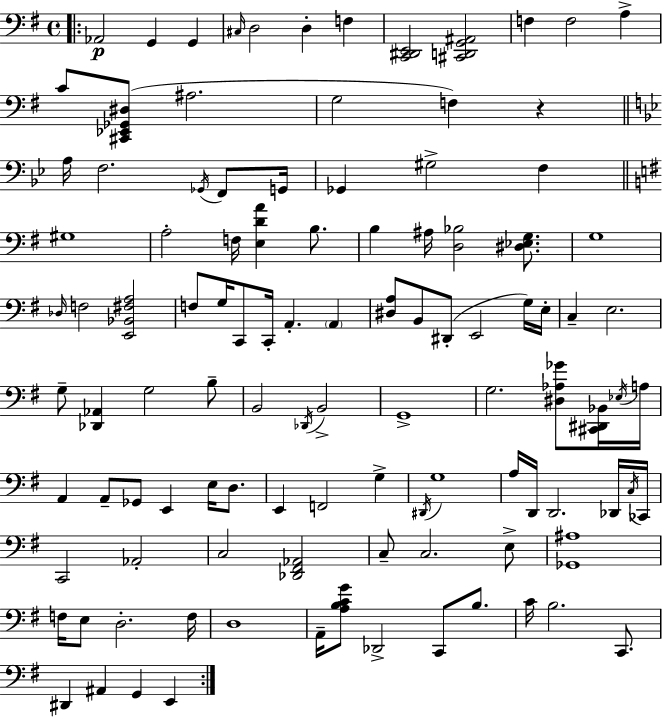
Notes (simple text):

Ab2/h G2/q G2/q {C#3/s} D3/h D3/q F3/q [C2,D#2,E2]/h [C#2,D2,G2,A#2]/h F3/q F3/h A3/q C4/e [C#2,Eb2,Gb2,D#3]/e A#3/h. G3/h F3/q R/q A3/s F3/h. {Gb2/s} F2/e G2/s Gb2/q G#3/h F3/q G#3/w A3/h F3/s [E3,D4,A4]/q B3/e. B3/q A#3/s [D3,Bb3]/h [D#3,Eb3,G3]/e. G3/w {Db3/s} F3/h [E2,Bb2,F#3,A3]/h F3/e G3/s C2/e C2/s A2/q. A2/q [D#3,A3]/e B2/e D#2/e E2/h G3/s E3/s C3/q E3/h. G3/e [Db2,Ab2]/q G3/h B3/e B2/h {Db2/s} B2/h G2/w G3/h. [D#3,Ab3,Gb4]/e [C#2,D#2,Bb2]/s {Eb3/s} A3/s A2/q A2/e Gb2/e E2/q E3/s D3/e. E2/q F2/h G3/q {D#2/s} G3/w A3/s D2/s D2/h. Db2/s {C3/s} Cb2/s C2/h Ab2/h C3/h [Db2,F#2,Ab2]/h C3/e C3/h. E3/e [Gb2,A#3]/w F3/s E3/e D3/h. F3/s D3/w A2/s [A3,B3,C4,G4]/e Db2/h C2/e B3/e. C4/s B3/h. C2/e. D#2/q A#2/q G2/q E2/q